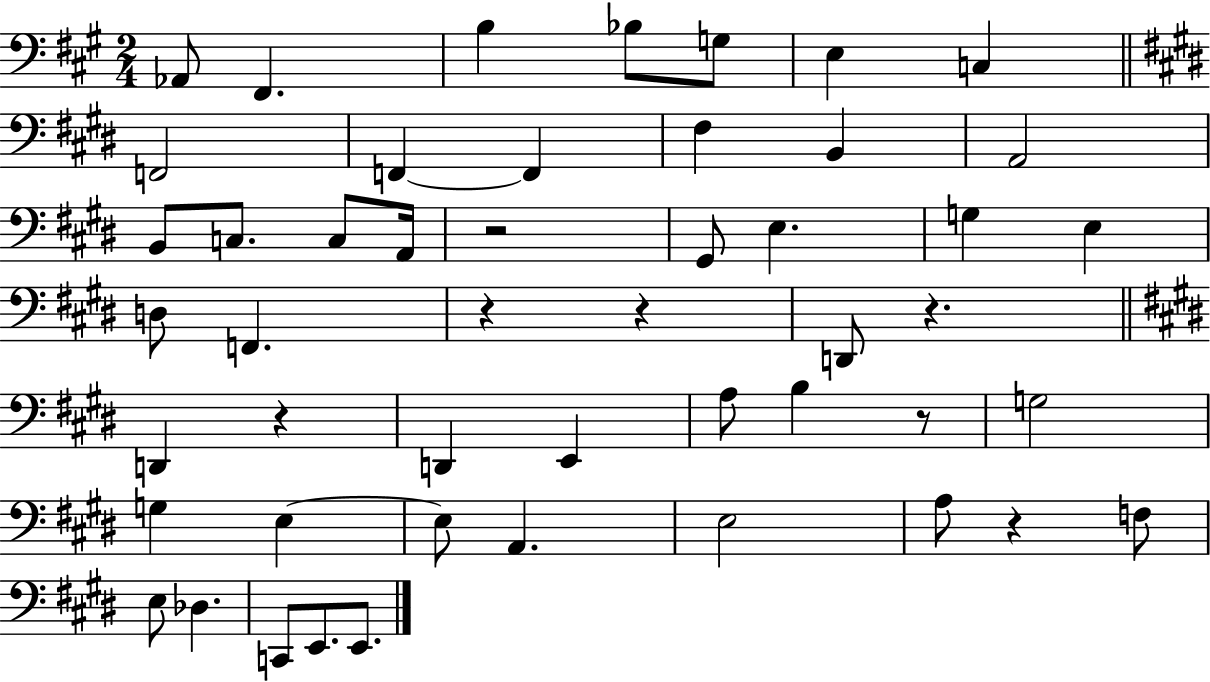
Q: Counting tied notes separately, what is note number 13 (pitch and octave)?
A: A2